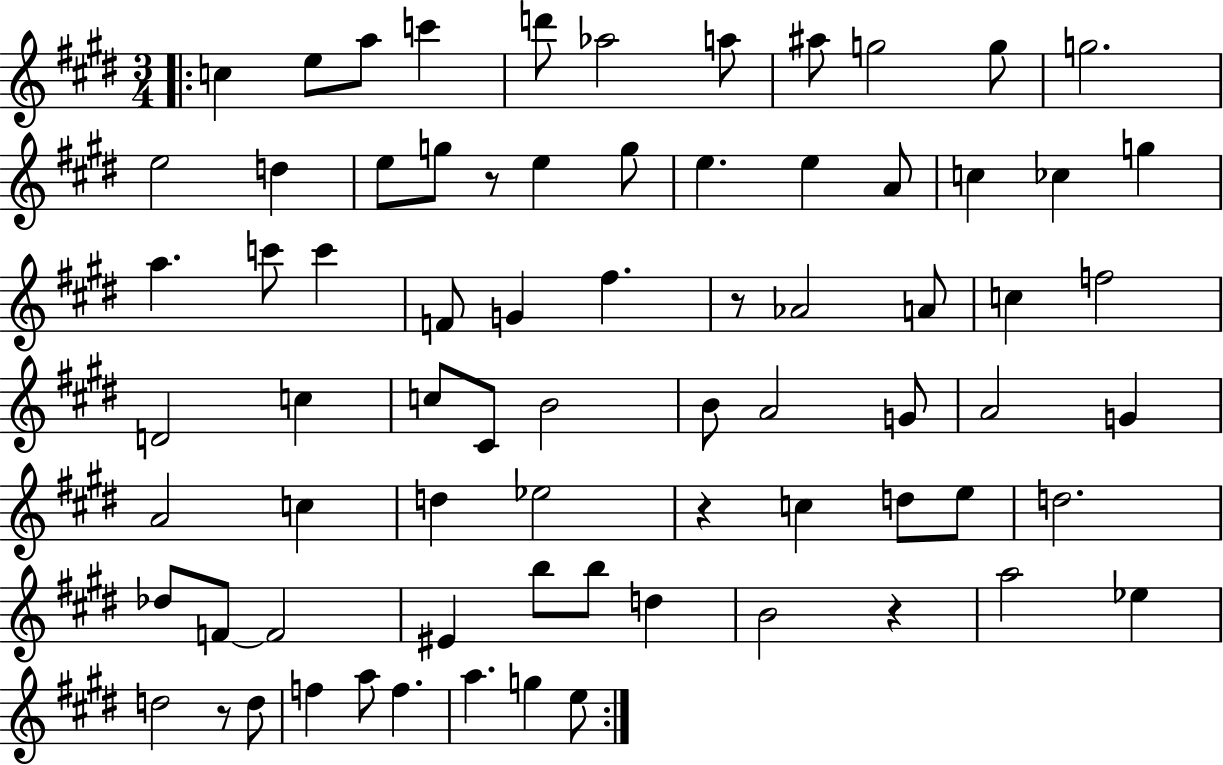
C5/q E5/e A5/e C6/q D6/e Ab5/h A5/e A#5/e G5/h G5/e G5/h. E5/h D5/q E5/e G5/e R/e E5/q G5/e E5/q. E5/q A4/e C5/q Cb5/q G5/q A5/q. C6/e C6/q F4/e G4/q F#5/q. R/e Ab4/h A4/e C5/q F5/h D4/h C5/q C5/e C#4/e B4/h B4/e A4/h G4/e A4/h G4/q A4/h C5/q D5/q Eb5/h R/q C5/q D5/e E5/e D5/h. Db5/e F4/e F4/h E#4/q B5/e B5/e D5/q B4/h R/q A5/h Eb5/q D5/h R/e D5/e F5/q A5/e F5/q. A5/q. G5/q E5/e